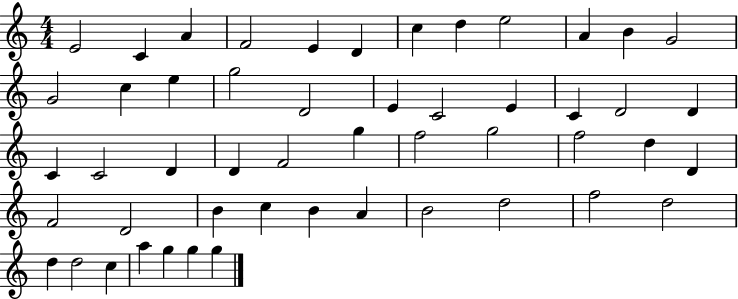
{
  \clef treble
  \numericTimeSignature
  \time 4/4
  \key c \major
  e'2 c'4 a'4 | f'2 e'4 d'4 | c''4 d''4 e''2 | a'4 b'4 g'2 | \break g'2 c''4 e''4 | g''2 d'2 | e'4 c'2 e'4 | c'4 d'2 d'4 | \break c'4 c'2 d'4 | d'4 f'2 g''4 | f''2 g''2 | f''2 d''4 d'4 | \break f'2 d'2 | b'4 c''4 b'4 a'4 | b'2 d''2 | f''2 d''2 | \break d''4 d''2 c''4 | a''4 g''4 g''4 g''4 | \bar "|."
}